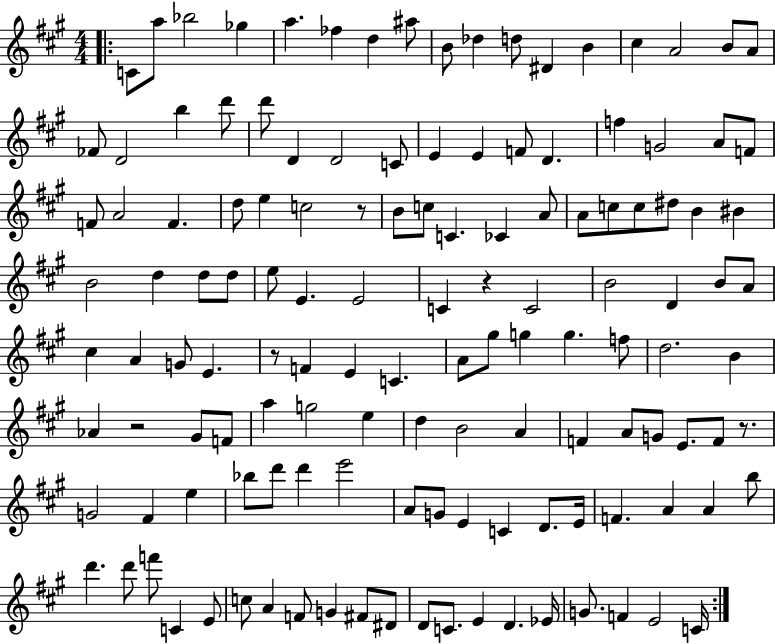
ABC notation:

X:1
T:
M:4/4
L:1/8
K:A
|: =C a _b4 _g2 | a3 _f2 d2 ^a | B _d2 =d ^D2 B2 | c2 A4 B A |
_F D4 b2 d' | d' D2 D4 =C | E2 E2 =F D3 | =f2 =G4 A =F |
=F A4 =F3 | d e2 =c4 z | B =c =C3 _C2 A | A =c =c ^d B2 ^B2 |
B4 d2 d d | e E3 E4 | =C2 z2 =C4 | B4 D2 B A |
c2 A2 =G E3 | z =F2 E2 =C3 | A g =g2 =g3 =f | d6 B2 |
_A2 z4 G =F | a2 =g4 e2 | d2 B4 A2 | =F2 A =G E3/2 =F z3/2 |
=G4 F2 e2 | _b d' d'2 e'4 | A =G E2 =C2 D3/2 E/2 | =F3 A2 A2 b |
d'3 d' =f' =C2 E | =c A2 =F =G2 ^F ^D | D =C3/2 E2 D3 _E/2 | =G3/2 =F2 E4 =C/2 :|